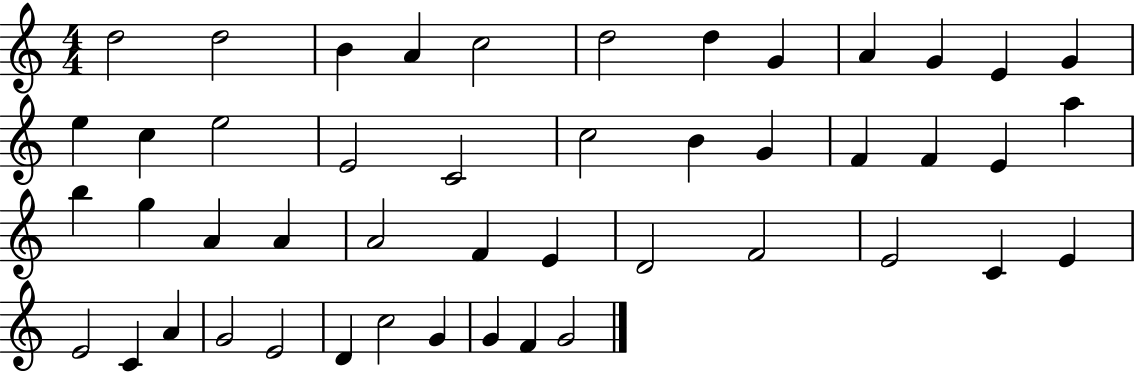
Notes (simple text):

D5/h D5/h B4/q A4/q C5/h D5/h D5/q G4/q A4/q G4/q E4/q G4/q E5/q C5/q E5/h E4/h C4/h C5/h B4/q G4/q F4/q F4/q E4/q A5/q B5/q G5/q A4/q A4/q A4/h F4/q E4/q D4/h F4/h E4/h C4/q E4/q E4/h C4/q A4/q G4/h E4/h D4/q C5/h G4/q G4/q F4/q G4/h